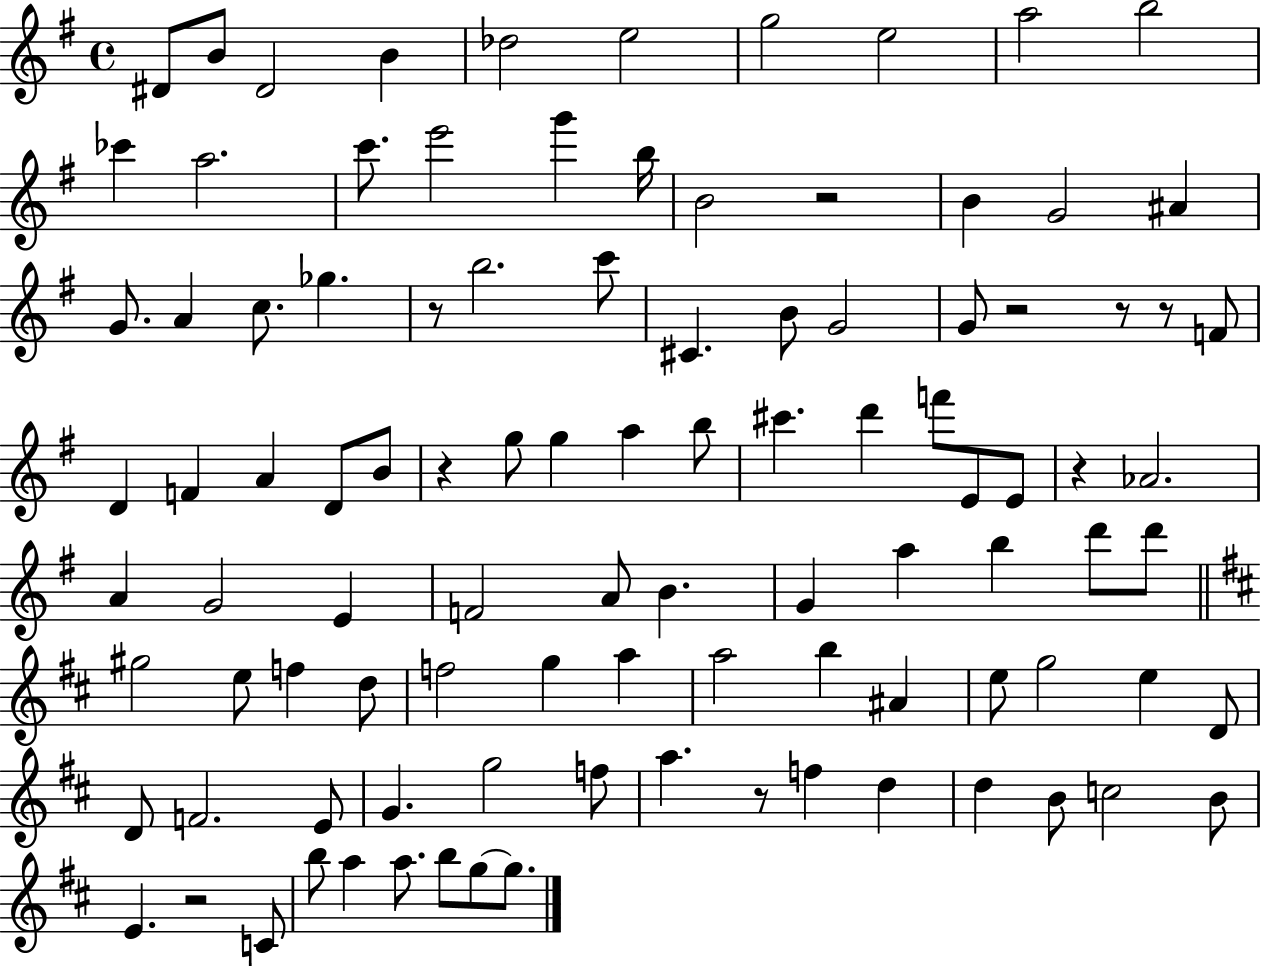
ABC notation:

X:1
T:
M:C
L:1/8
K:G
^D B ^D4 B2 | _d4 e4 | g4 e4 | a4 b4 |
_c'2 a6 | c'3/2 e'4 g'2 b/2 | B4 z4 | B2 G4 ^A2 |
G3/2 A2 c3/2 _g3 | z b6 c' | ^C3 B G4 | G z4 z z =F |
D2 =F2 A2 D B | z2 g g2 a2 b | ^c'3 d'2 =f' E E | z2 _A6 |
A2 G4 E2 | =F4 A B3 | G2 a2 b2 d' d' ||
K:D
^g4 e =f2 d | =f4 g2 a2 | a4 b2 ^A2 | e g4 e2 D |
D =F6 E | G3 g4 =f | a3 z =f2 d2 | d2 B =c4 B |
E3 z4 =C | b a2 a3/2 b g- g3/2 |]